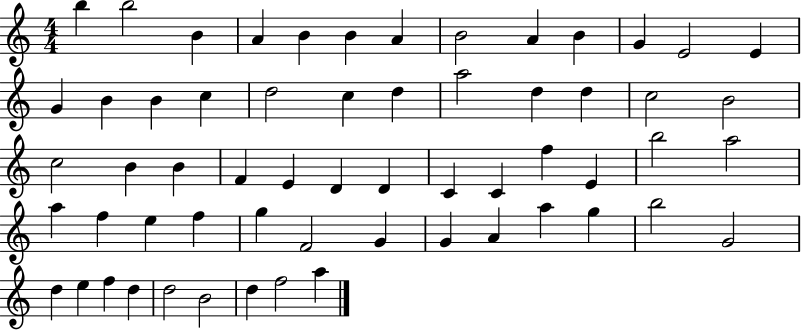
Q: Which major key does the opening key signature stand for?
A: C major